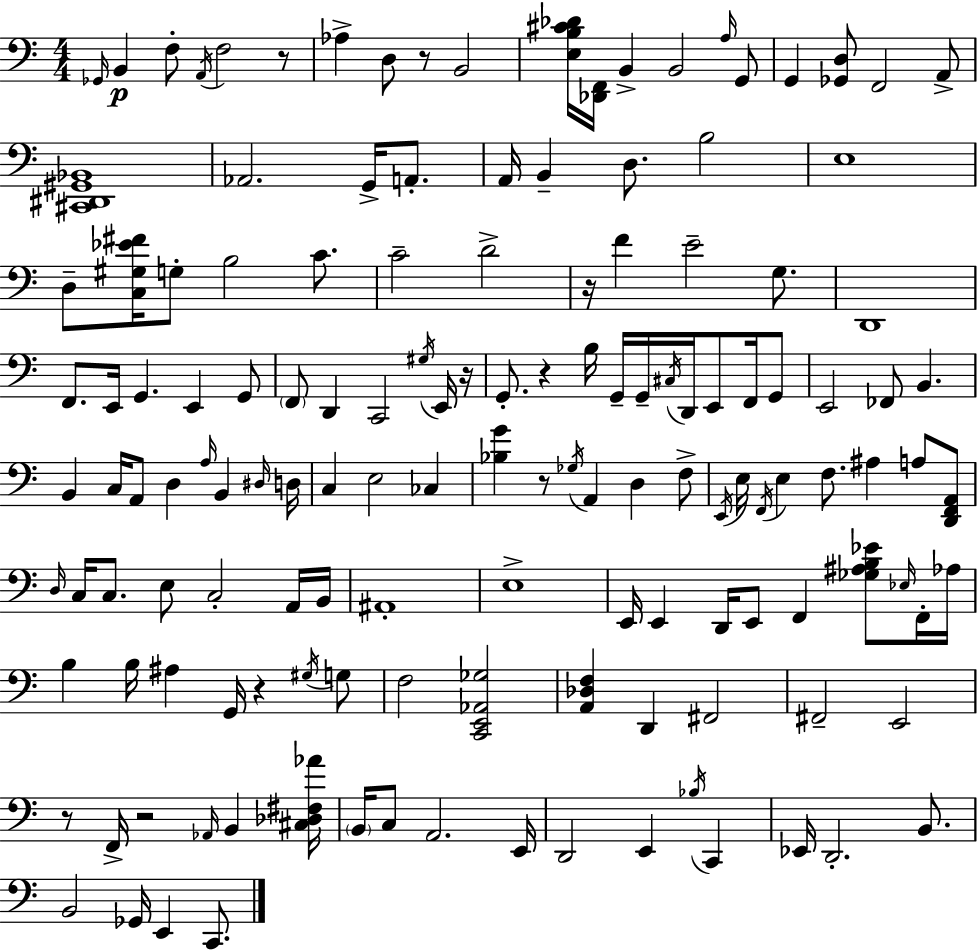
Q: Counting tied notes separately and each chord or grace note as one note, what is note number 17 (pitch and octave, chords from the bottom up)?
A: F2